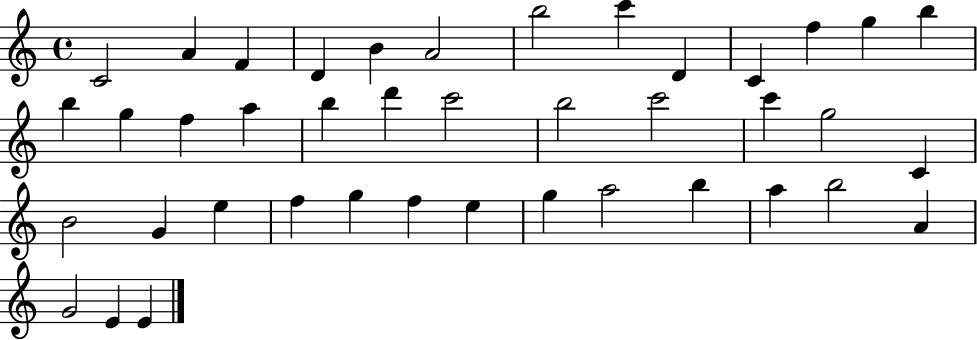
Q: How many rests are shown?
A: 0